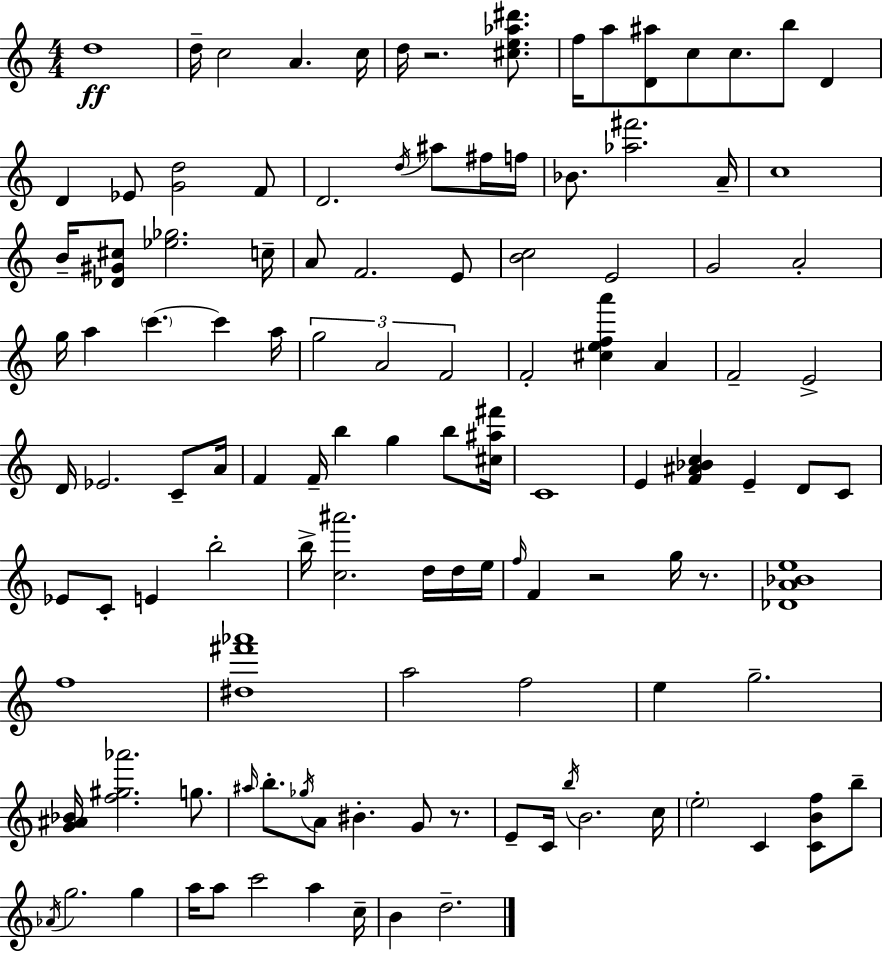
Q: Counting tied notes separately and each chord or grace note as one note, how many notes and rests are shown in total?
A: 118